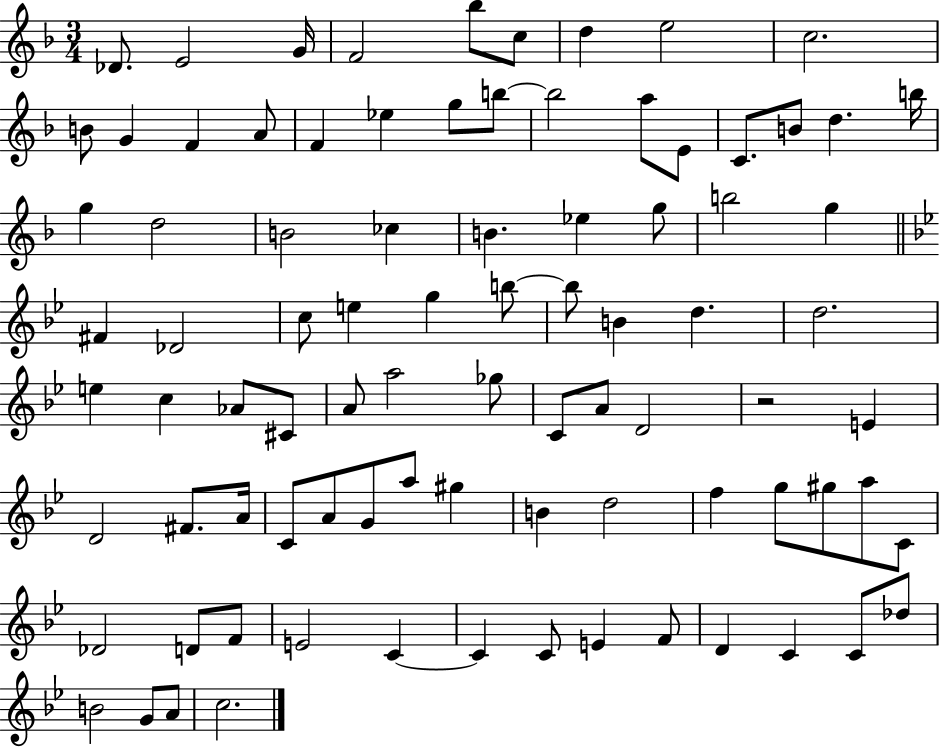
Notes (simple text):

Db4/e. E4/h G4/s F4/h Bb5/e C5/e D5/q E5/h C5/h. B4/e G4/q F4/q A4/e F4/q Eb5/q G5/e B5/e B5/h A5/e E4/e C4/e. B4/e D5/q. B5/s G5/q D5/h B4/h Cb5/q B4/q. Eb5/q G5/e B5/h G5/q F#4/q Db4/h C5/e E5/q G5/q B5/e B5/e B4/q D5/q. D5/h. E5/q C5/q Ab4/e C#4/e A4/e A5/h Gb5/e C4/e A4/e D4/h R/h E4/q D4/h F#4/e. A4/s C4/e A4/e G4/e A5/e G#5/q B4/q D5/h F5/q G5/e G#5/e A5/e C4/e Db4/h D4/e F4/e E4/h C4/q C4/q C4/e E4/q F4/e D4/q C4/q C4/e Db5/e B4/h G4/e A4/e C5/h.